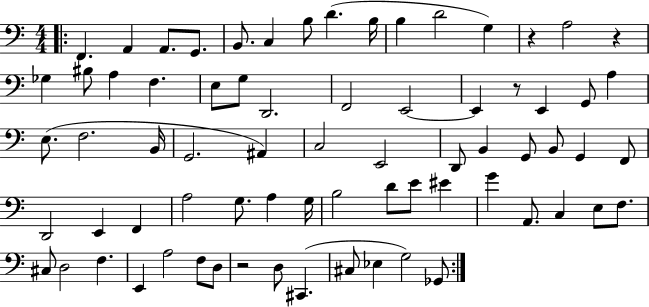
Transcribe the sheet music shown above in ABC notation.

X:1
T:
M:4/4
L:1/8
K:C clef=bass
|: F,,3 A,,2 A,,3/2 G,,3/2 | B,,3/2 C,2 B, (D3 B,/2 | B,2 D4 G,2) | z2 A,4 z2 |
_G,2 ^B, A,2 F,3 | E, G, D,,6 | F,,4 E,,4- | E,,2 z E,,2 G,, A,2 |
(E,3/2 F,6 B,,/2 | G,,6 ^A,,2) | C,4 E,,4 | D,, B,,2 G,, B,, G,,2 F,, |
D,,4 E,,2 F,,2 | A,4 G,3/2 A,2 G,/2 | B,4 D E ^E2 | G2 A,,3/2 C,2 E, F,3/2 |
^C, D,4 F,3 | E,,2 A,4 F, D, | z4 D, (^C,,3 | ^C, _E,2 G,4) _G,, :|